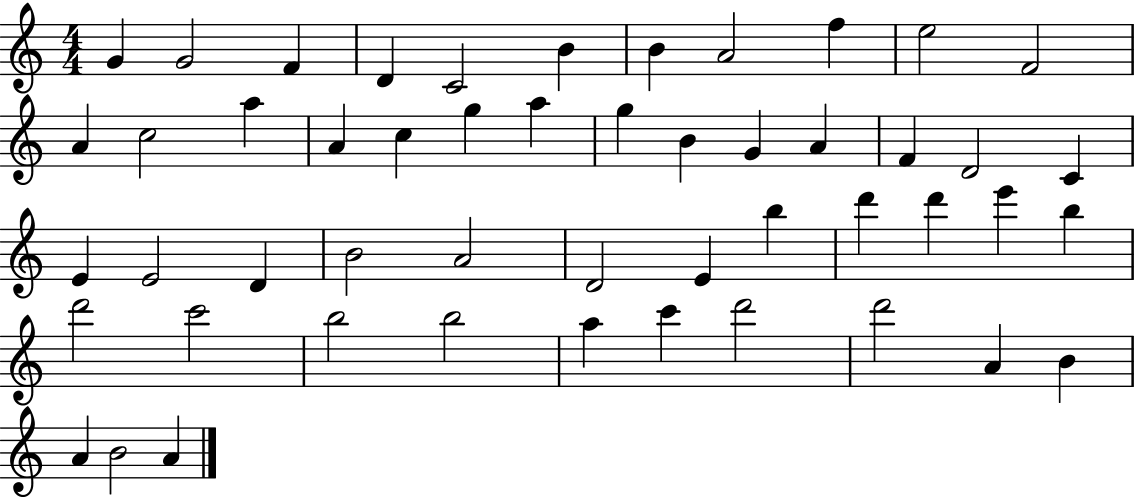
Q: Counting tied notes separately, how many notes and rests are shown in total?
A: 50